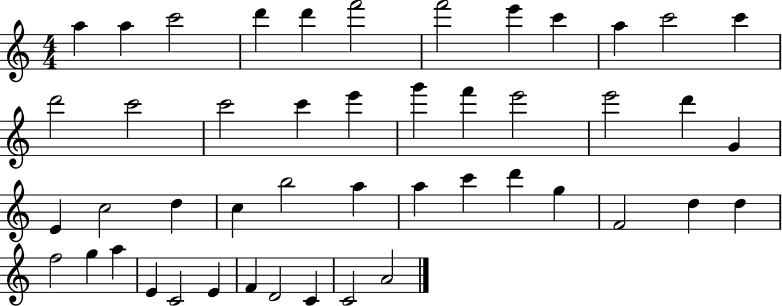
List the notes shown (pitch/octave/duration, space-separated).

A5/q A5/q C6/h D6/q D6/q F6/h F6/h E6/q C6/q A5/q C6/h C6/q D6/h C6/h C6/h C6/q E6/q G6/q F6/q E6/h E6/h D6/q G4/q E4/q C5/h D5/q C5/q B5/h A5/q A5/q C6/q D6/q G5/q F4/h D5/q D5/q F5/h G5/q A5/q E4/q C4/h E4/q F4/q D4/h C4/q C4/h A4/h